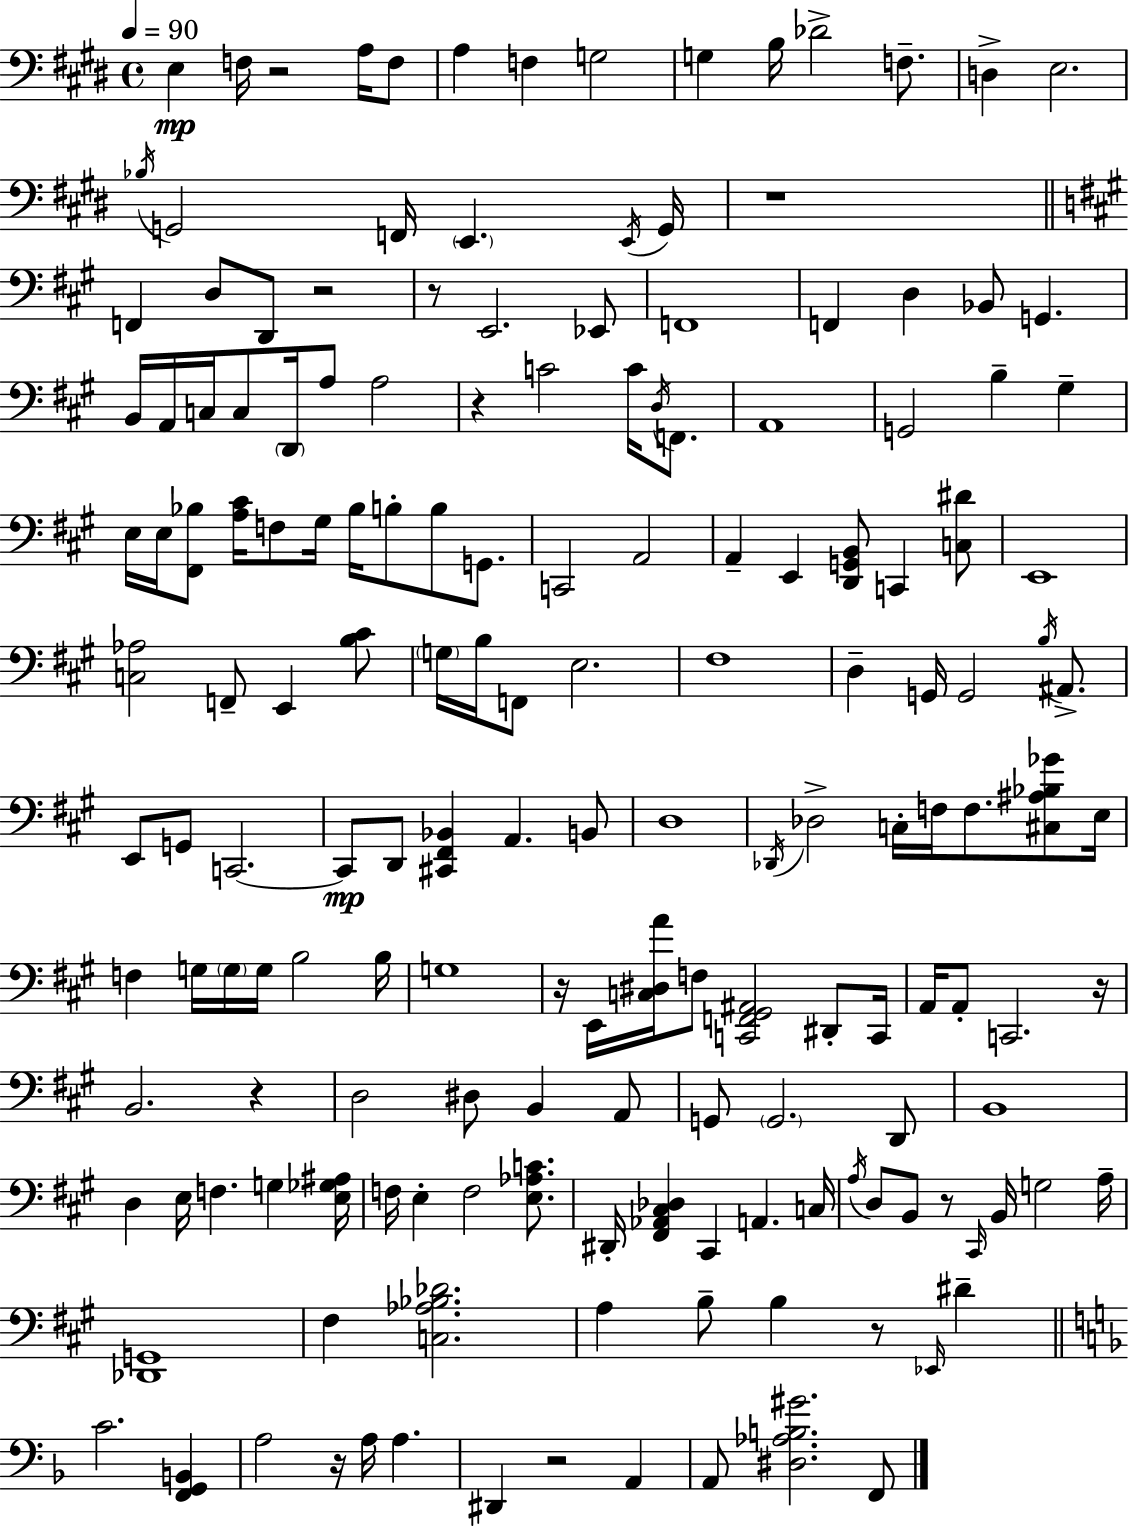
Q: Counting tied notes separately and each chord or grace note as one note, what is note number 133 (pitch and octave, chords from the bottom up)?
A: D3